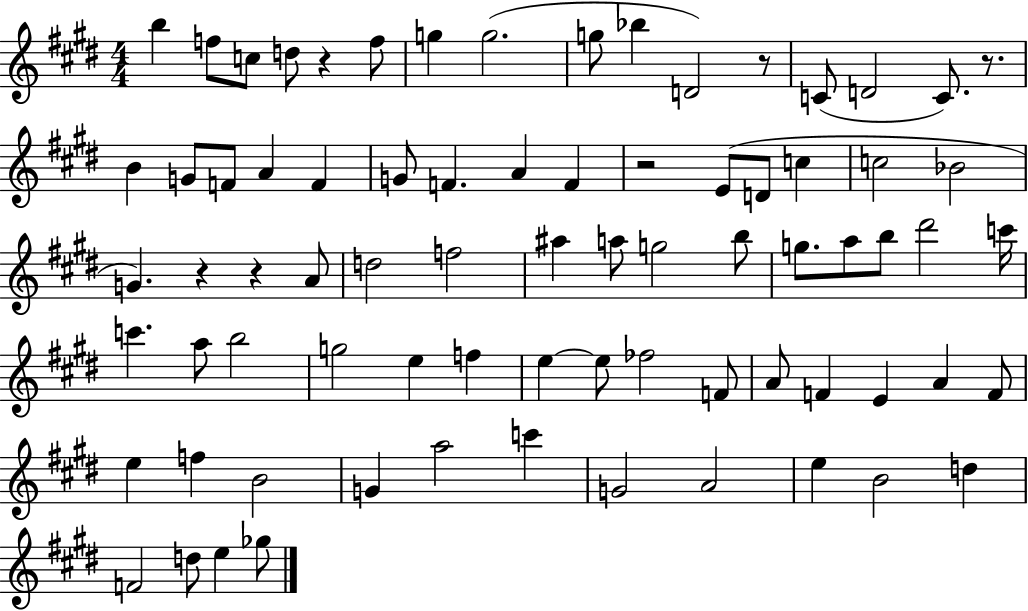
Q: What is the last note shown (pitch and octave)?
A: Gb5